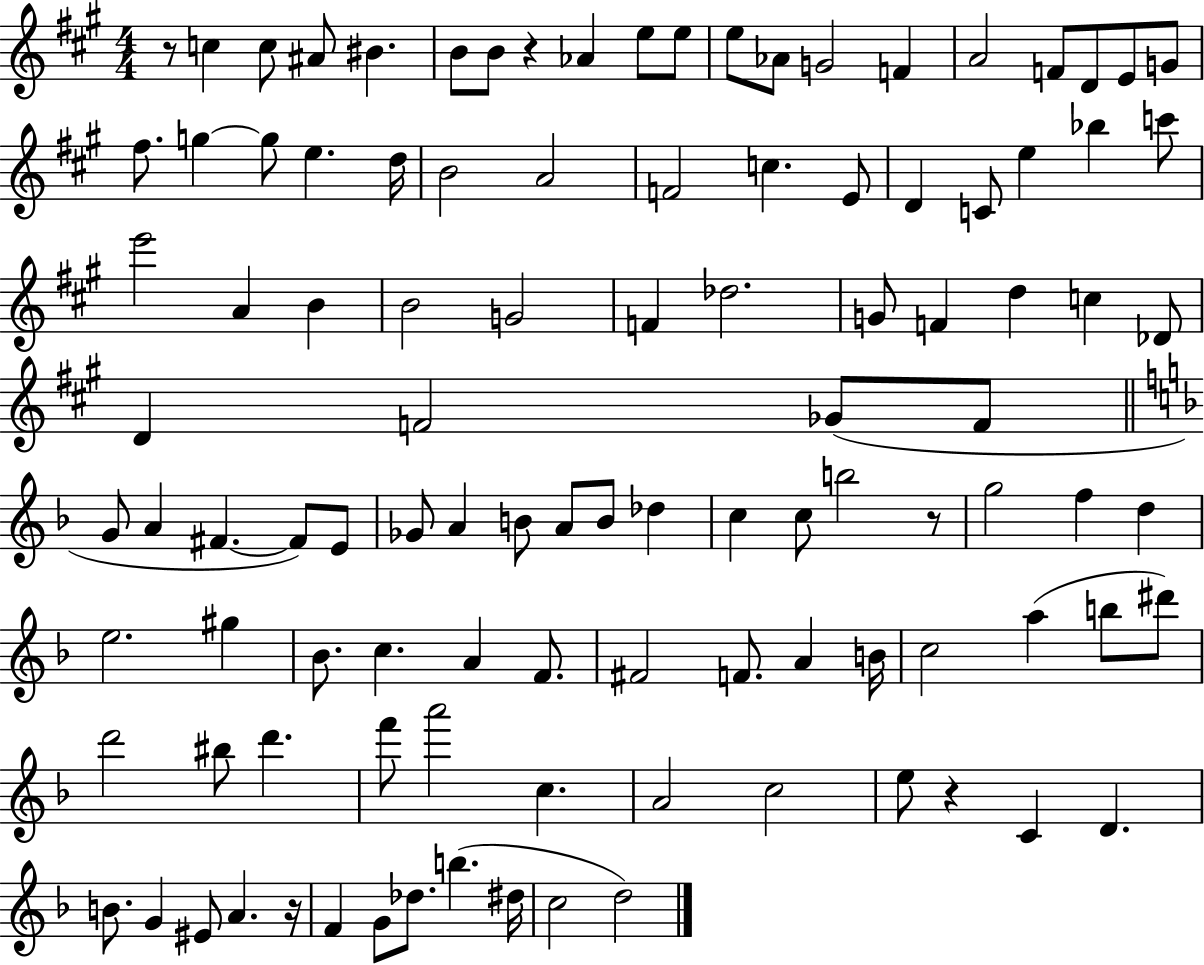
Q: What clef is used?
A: treble